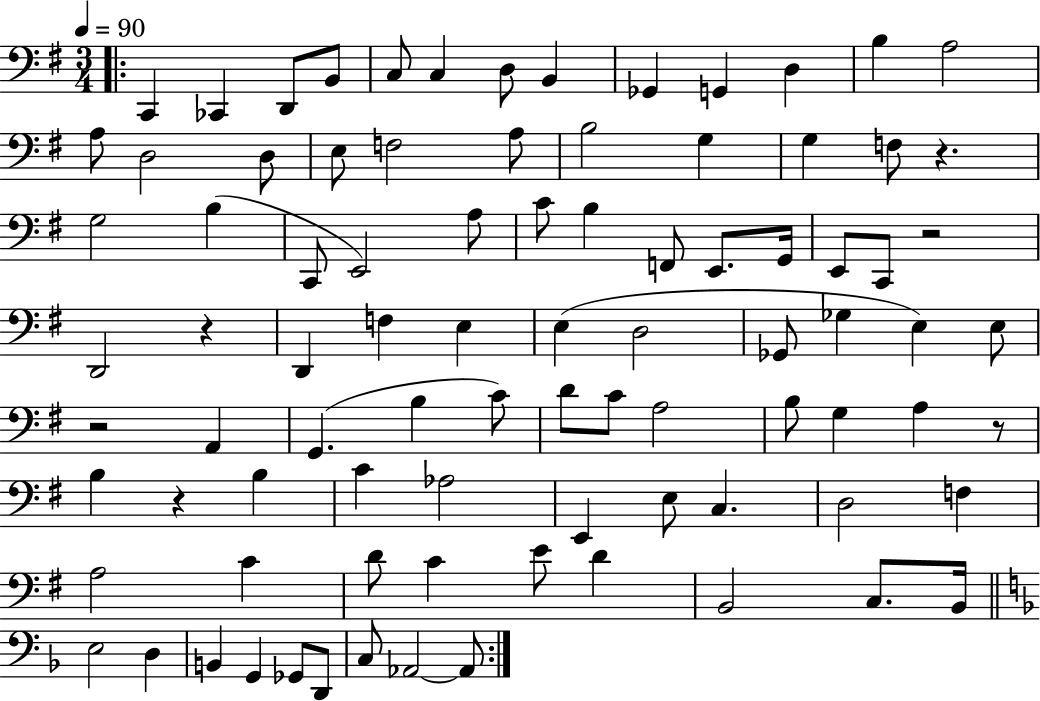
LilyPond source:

{
  \clef bass
  \numericTimeSignature
  \time 3/4
  \key g \major
  \tempo 4 = 90
  \repeat volta 2 { \bar ".|:" c,4 ces,4 d,8 b,8 | c8 c4 d8 b,4 | ges,4 g,4 d4 | b4 a2 | \break a8 d2 d8 | e8 f2 a8 | b2 g4 | g4 f8 r4. | \break g2 b4( | c,8 e,2) a8 | c'8 b4 f,8 e,8. g,16 | e,8 c,8 r2 | \break d,2 r4 | d,4 f4 e4 | e4( d2 | ges,8 ges4 e4) e8 | \break r2 a,4 | g,4.( b4 c'8) | d'8 c'8 a2 | b8 g4 a4 r8 | \break b4 r4 b4 | c'4 aes2 | e,4 e8 c4. | d2 f4 | \break a2 c'4 | d'8 c'4 e'8 d'4 | b,2 c8. b,16 | \bar "||" \break \key f \major e2 d4 | b,4 g,4 ges,8 d,8 | c8 aes,2~ aes,8 | }
}